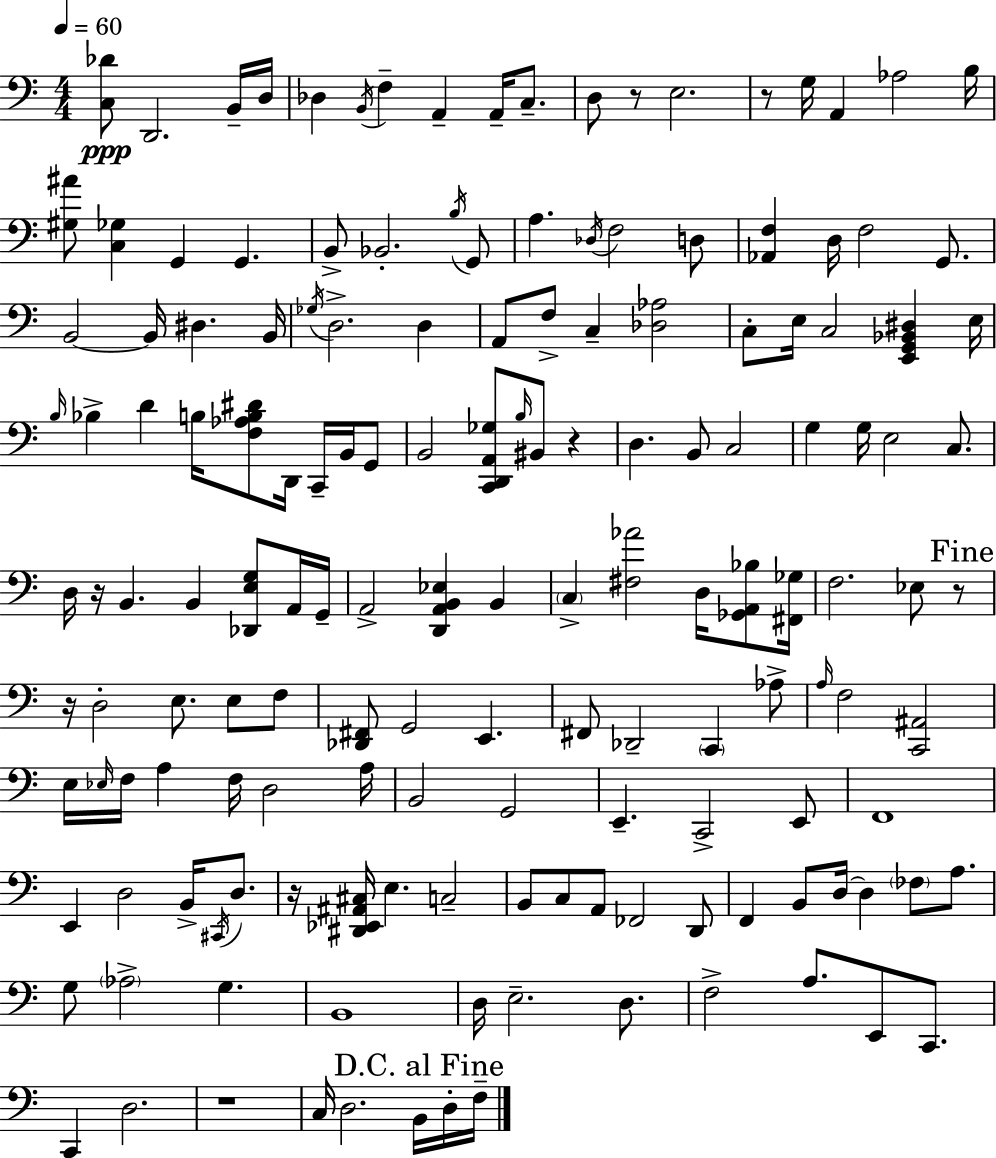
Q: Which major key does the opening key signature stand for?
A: C major